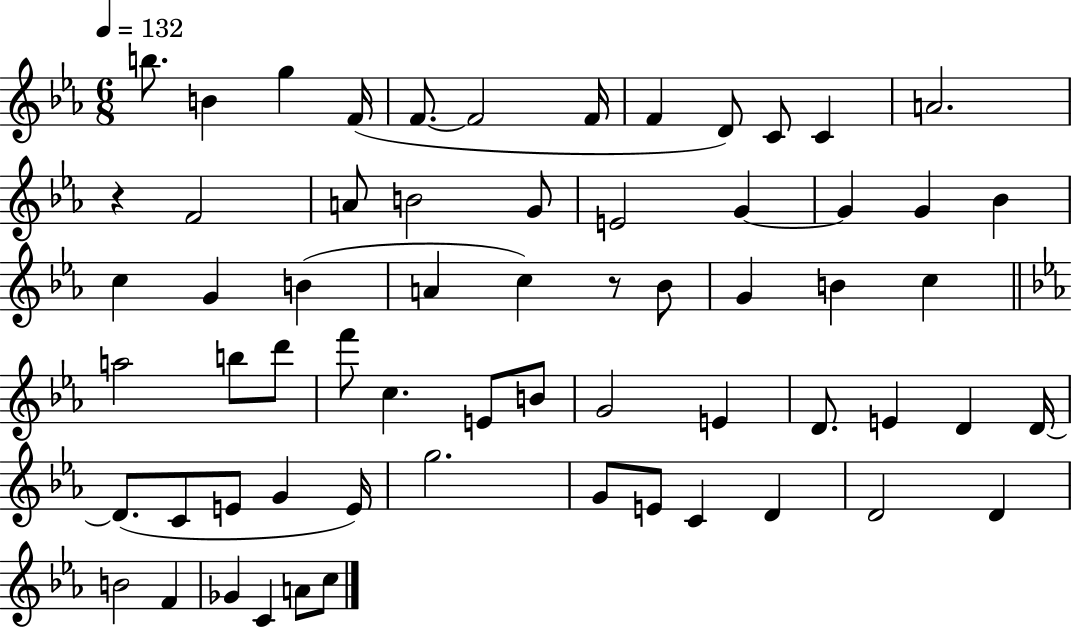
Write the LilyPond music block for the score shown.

{
  \clef treble
  \numericTimeSignature
  \time 6/8
  \key ees \major
  \tempo 4 = 132
  b''8. b'4 g''4 f'16( | f'8.~ f'2 f'16 | f'4 d'8) c'8 c'4 | a'2. | \break r4 f'2 | a'8 b'2 g'8 | e'2 g'4~ | g'4 g'4 bes'4 | \break c''4 g'4 b'4( | a'4 c''4) r8 bes'8 | g'4 b'4 c''4 | \bar "||" \break \key ees \major a''2 b''8 d'''8 | f'''8 c''4. e'8 b'8 | g'2 e'4 | d'8. e'4 d'4 d'16~ | \break d'8.( c'8 e'8 g'4 e'16) | g''2. | g'8 e'8 c'4 d'4 | d'2 d'4 | \break b'2 f'4 | ges'4 c'4 a'8 c''8 | \bar "|."
}